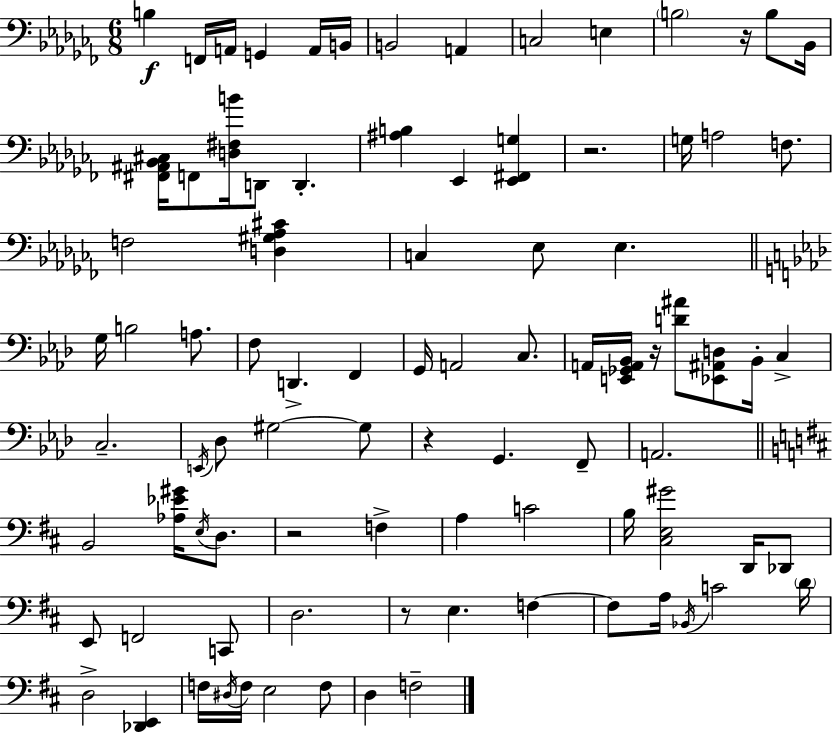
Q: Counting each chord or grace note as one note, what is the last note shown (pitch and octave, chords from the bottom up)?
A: F3